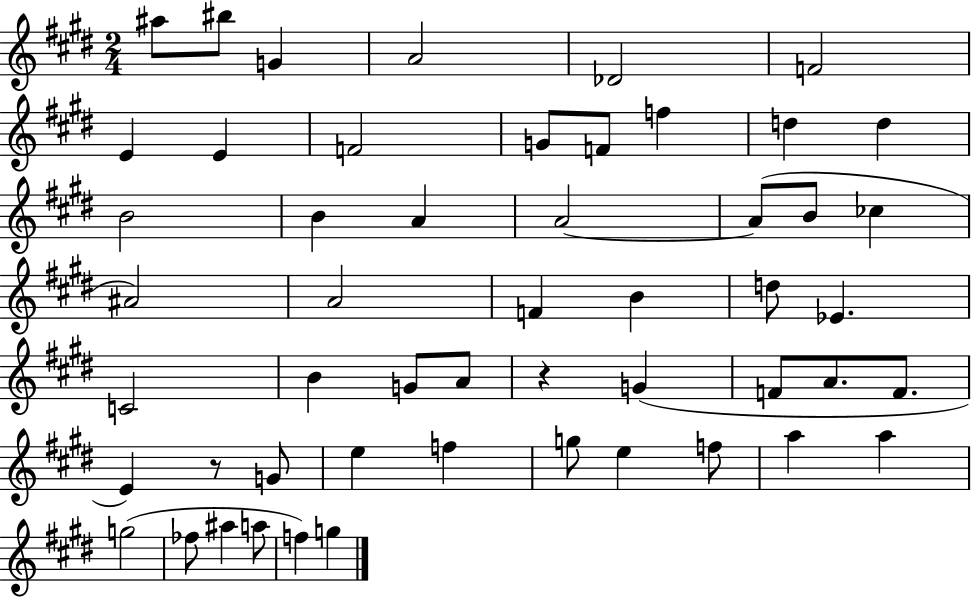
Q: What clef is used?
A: treble